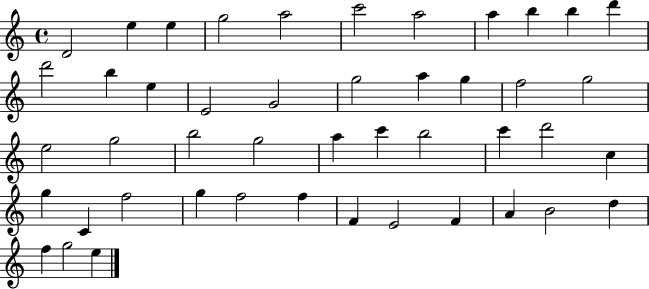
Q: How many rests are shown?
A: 0